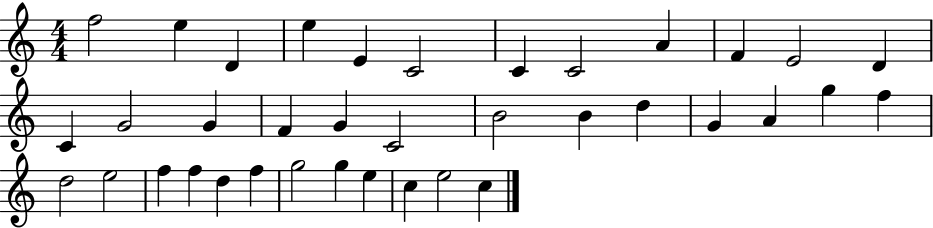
{
  \clef treble
  \numericTimeSignature
  \time 4/4
  \key c \major
  f''2 e''4 d'4 | e''4 e'4 c'2 | c'4 c'2 a'4 | f'4 e'2 d'4 | \break c'4 g'2 g'4 | f'4 g'4 c'2 | b'2 b'4 d''4 | g'4 a'4 g''4 f''4 | \break d''2 e''2 | f''4 f''4 d''4 f''4 | g''2 g''4 e''4 | c''4 e''2 c''4 | \break \bar "|."
}